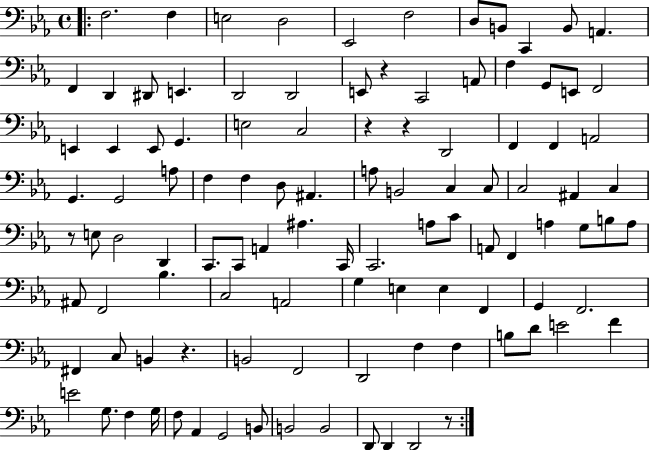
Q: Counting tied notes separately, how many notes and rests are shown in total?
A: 107